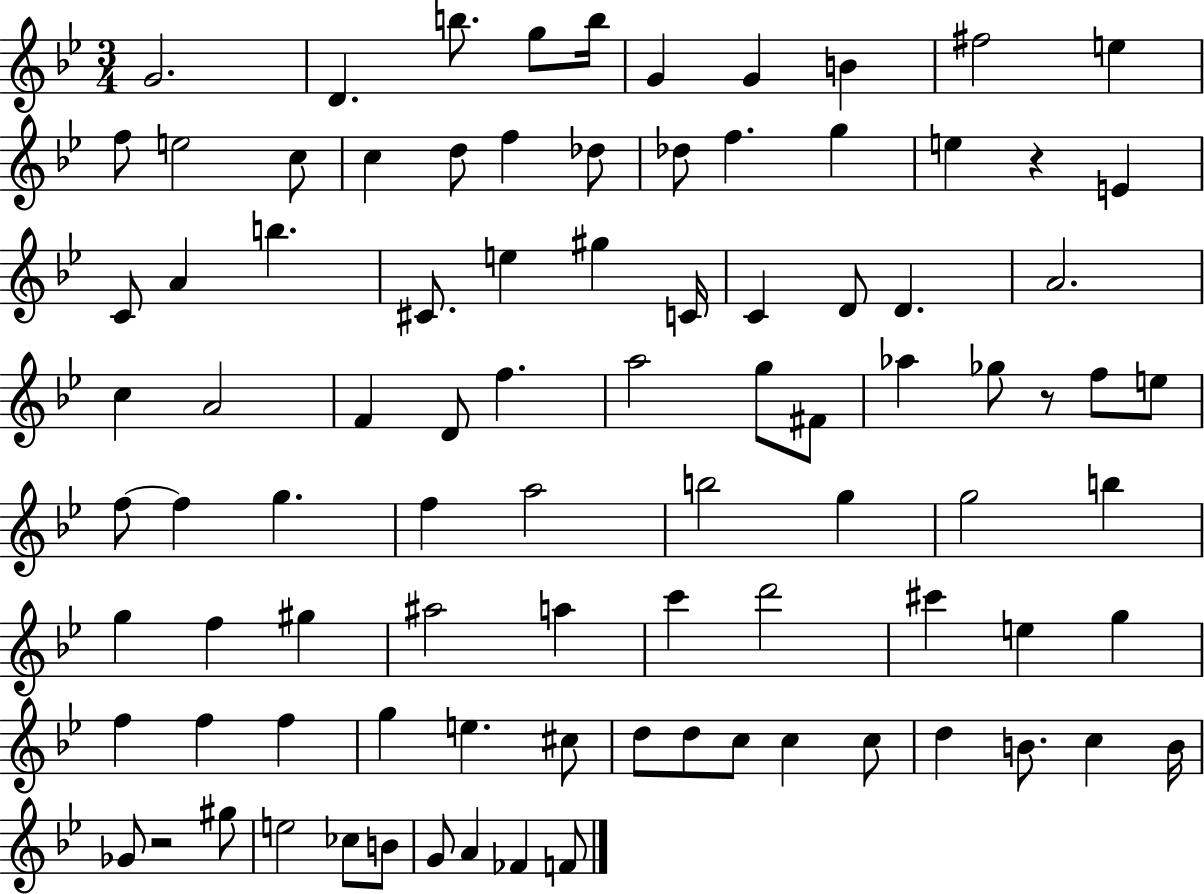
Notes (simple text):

G4/h. D4/q. B5/e. G5/e B5/s G4/q G4/q B4/q F#5/h E5/q F5/e E5/h C5/e C5/q D5/e F5/q Db5/e Db5/e F5/q. G5/q E5/q R/q E4/q C4/e A4/q B5/q. C#4/e. E5/q G#5/q C4/s C4/q D4/e D4/q. A4/h. C5/q A4/h F4/q D4/e F5/q. A5/h G5/e F#4/e Ab5/q Gb5/e R/e F5/e E5/e F5/e F5/q G5/q. F5/q A5/h B5/h G5/q G5/h B5/q G5/q F5/q G#5/q A#5/h A5/q C6/q D6/h C#6/q E5/q G5/q F5/q F5/q F5/q G5/q E5/q. C#5/e D5/e D5/e C5/e C5/q C5/e D5/q B4/e. C5/q B4/s Gb4/e R/h G#5/e E5/h Cb5/e B4/e G4/e A4/q Fb4/q F4/e